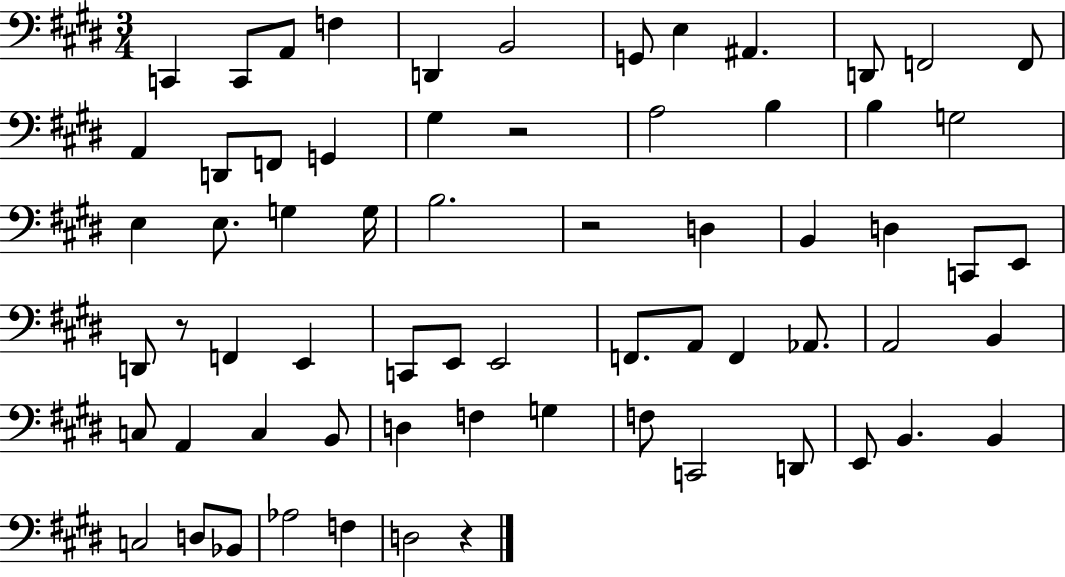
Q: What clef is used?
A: bass